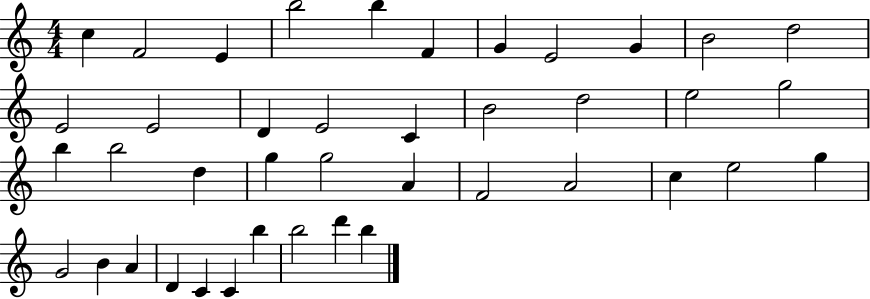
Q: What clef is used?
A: treble